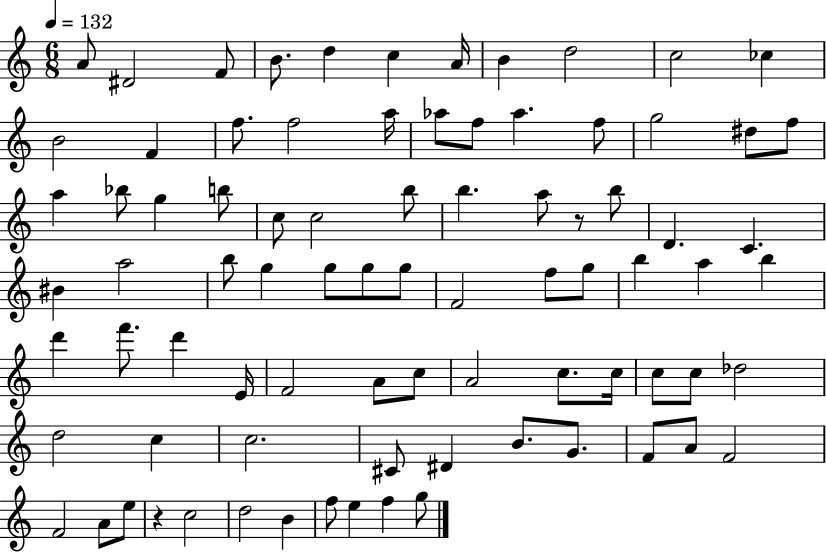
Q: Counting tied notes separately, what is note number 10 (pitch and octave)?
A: C5